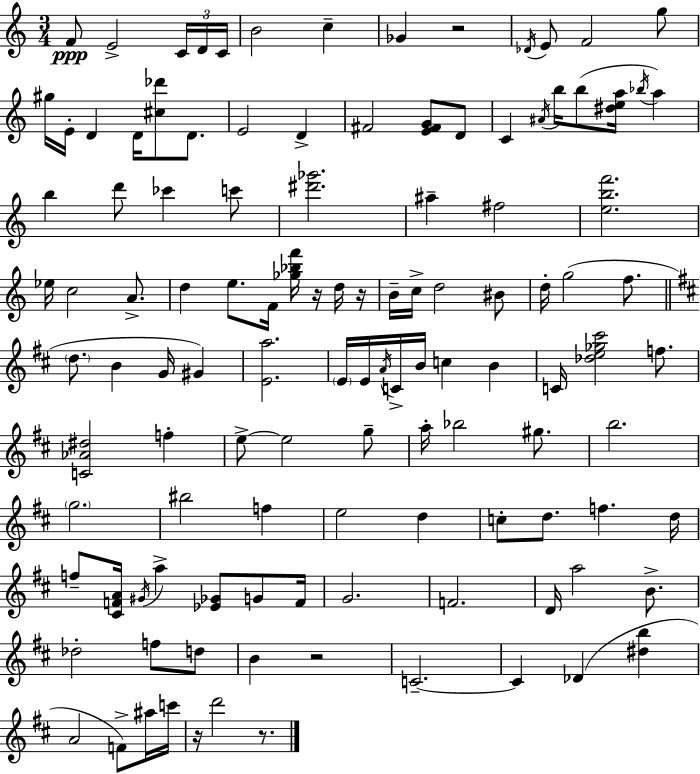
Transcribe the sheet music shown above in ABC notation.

X:1
T:
M:3/4
L:1/8
K:C
!ppp!F !accent!E4 (3C/2 D/2 C/2 | B4 !tenuto!c2 | _G2 z4 | {/_D/2} E F4 g |
^g/2 .E/2 D2 D/2 [^c_d'] =D3/2 | E4 !accent!D2 | ^F4 [E^FG] D | C2 {/^A/2} b/2 (b [^de=a]/2 {/_b/2} =a2) |
b2 d' _c'2 =c' | [^d'_g']6 | !tenuto!^a2 ^f4 | [ebf']6 |
_e/2 c4 !accent!A3/2 | d2 e3/2 F/2 [_g_bf']/2 z/2 d/2 z/2 | !tenuto!B/2 !accent!c/2 d4 ^B | .d/2 (g4 f3/2 ||
K:Bm
d3/2 B2 G/2 ^G2) | [Ea]6 | E/2 E/2 {/A/2} !accent!=C/2 B/2 =c2 B2 | =C/2 [_de_g^c']4 =f3/2 |
[=C_A^d]4 .=f2 | !accent!e- e4 !tenuto!g | .a/2 _b4 ^g3/2 | b6 |
g6 | ^b4 =f2 | e4 d2 | .=c d3/2 =f3 d/2 |
!tenuto!=f [C=FA]/2 {/^G/2} !accent!a2 [_E_G] =G =F/2 | G6 | =F6 | D/2 a4 !accent!B3/2 |
._d4 =f =d | B2 z4 | !tenuto!=C6- | =C2 (_D2 [^db]2 |
A4 !accent!=F) ^a/2 =c'/2 | z/2 d'4 z3/2 |]